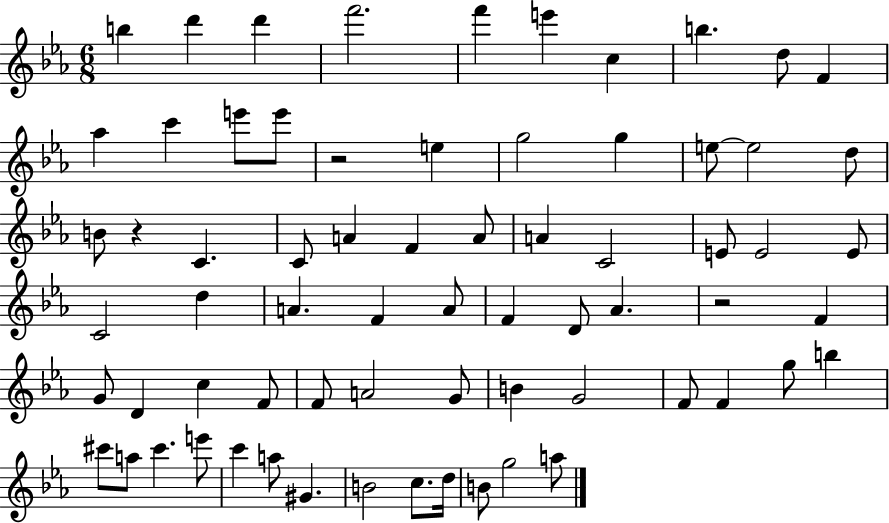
B5/q D6/q D6/q F6/h. F6/q E6/q C5/q B5/q. D5/e F4/q Ab5/q C6/q E6/e E6/e R/h E5/q G5/h G5/q E5/e E5/h D5/e B4/e R/q C4/q. C4/e A4/q F4/q A4/e A4/q C4/h E4/e E4/h E4/e C4/h D5/q A4/q. F4/q A4/e F4/q D4/e Ab4/q. R/h F4/q G4/e D4/q C5/q F4/e F4/e A4/h G4/e B4/q G4/h F4/e F4/q G5/e B5/q C#6/e A5/e C#6/q. E6/e C6/q A5/e G#4/q. B4/h C5/e. D5/s B4/e G5/h A5/e